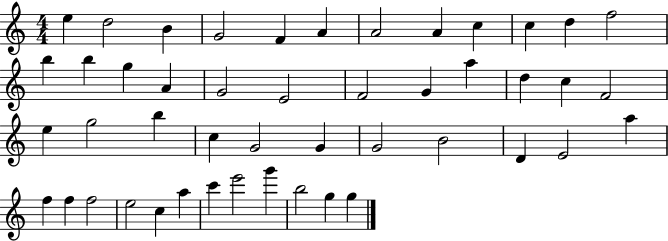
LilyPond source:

{
  \clef treble
  \numericTimeSignature
  \time 4/4
  \key c \major
  e''4 d''2 b'4 | g'2 f'4 a'4 | a'2 a'4 c''4 | c''4 d''4 f''2 | \break b''4 b''4 g''4 a'4 | g'2 e'2 | f'2 g'4 a''4 | d''4 c''4 f'2 | \break e''4 g''2 b''4 | c''4 g'2 g'4 | g'2 b'2 | d'4 e'2 a''4 | \break f''4 f''4 f''2 | e''2 c''4 a''4 | c'''4 e'''2 g'''4 | b''2 g''4 g''4 | \break \bar "|."
}